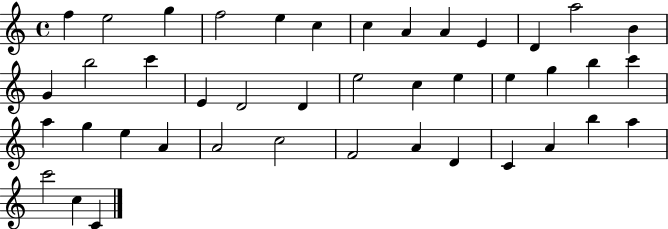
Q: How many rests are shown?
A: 0